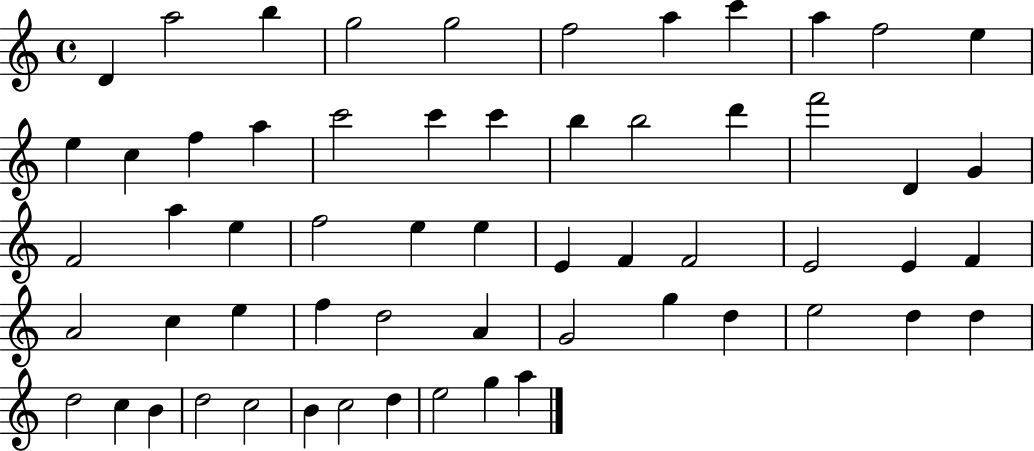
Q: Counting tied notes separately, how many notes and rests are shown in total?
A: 59